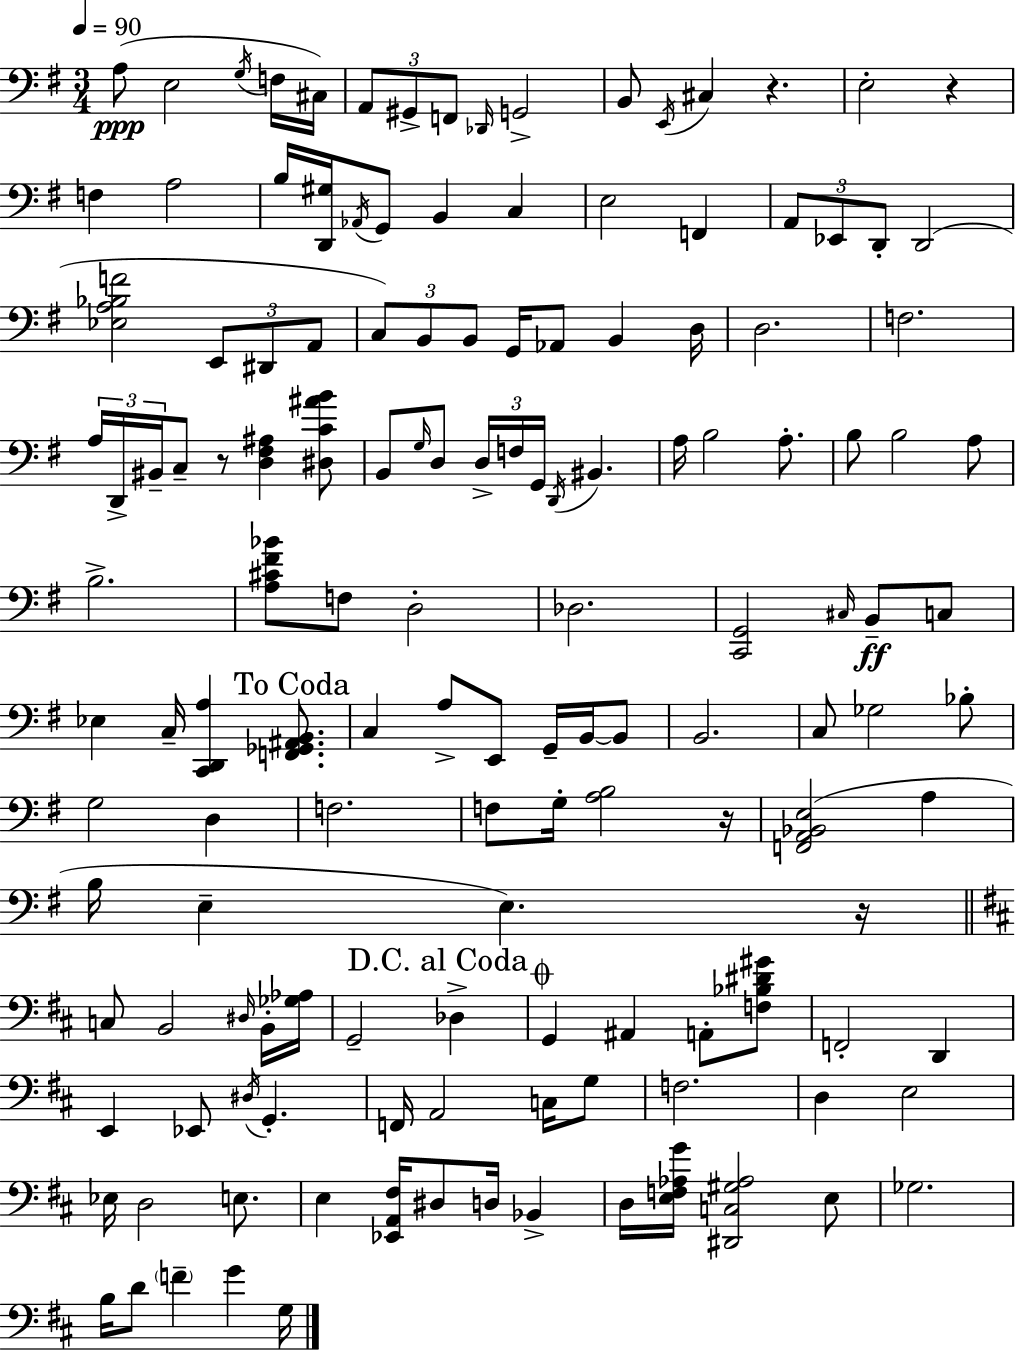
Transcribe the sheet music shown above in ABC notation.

X:1
T:
M:3/4
L:1/8
Q:1/4=90
K:G clef=bass
(!ppp!A, E,4 {/G,/2} =F,/2 ^C,/2) | (3A,, !accent!^G,, =F,, {_D,,/2} !accent!=G,,4 | B,, {/E,,/2} ^C,2 z3 | .E,4 z2 |
=F,2 A,4 | B,/2 [D,,^G,]/2 {/_A,,/2} =G,, B,,2 C,2 | E,4 =F,,2 | (3A,, _E,, .D,, (D,,4 |
[_E,A,_B,=F]4 (3=E,, ^D,, A,, | (3C,) B,, B,, G,,/2 _A,, B,,2 D,/2 | D,6 | =F,6 |
(3A,/2 !accent!D,,/2 !tenuto!^B,,/2 !tenuto!C, z [D,F,^A,]2 [^D,C^A=B] | B,, {G,/2} D, (3!accent!D,/2 =F,/2 G,,/2 {/D,,/2} ^B,,3 | A,/2 B,4 .A,3/2 | B, B,4 A, |
!accent!B,6 | [A,^CF_B] =F, .D,4 | _D,6 | [C,,G,,]4 {^C,/2} !ff!!tenuto!B,, =C, |
_E,2 !tenuto!C,/2 [C,,D,,A,]2 [=F,,_G,,^A,,B,,]3/2 "^To Coda"| C,2 !accent!A, E,, !tenuto!G,,/2 B,,/2- B,, | B,,6 | C, _G,4 ._B, |
G,4 D,2 | =F,6 | =F, .G,/2 [A,B,]4 z/2 | ([=F,,A,,_B,,E,]4 A,2 |
B,/2 !tenuto!E,2 E,3) z/2 ||
K:D clef=bass
=C, B,,4 {^D,/2} .B,,/2 [_G,_A,]/2 | !tenuto!G,,4 !accent!_D,2 "^D.C. al Coda"| !coda!G,,2 ^A,,2 .=A,, [=F,_B,^D^G] | .=F,,4 D,,2 |
E,,2 _E,, {/^D,/2} .G,,3 | =F,,/2 A,,4 =C,/2 G, | =F,6 | D,2 E,4 |
_E,/2 D,4 =E,3/2 | E,2 [_E,,A,,F,]/2 ^D, =D,/2 !accent!_B,,2 | D,/2 [E,=F,_A,G]/2 [^D,,=C,^G,_A,]4 E, | _G,6 |
B,/2 D !tenuto!=F2 G2 G,/2 |]